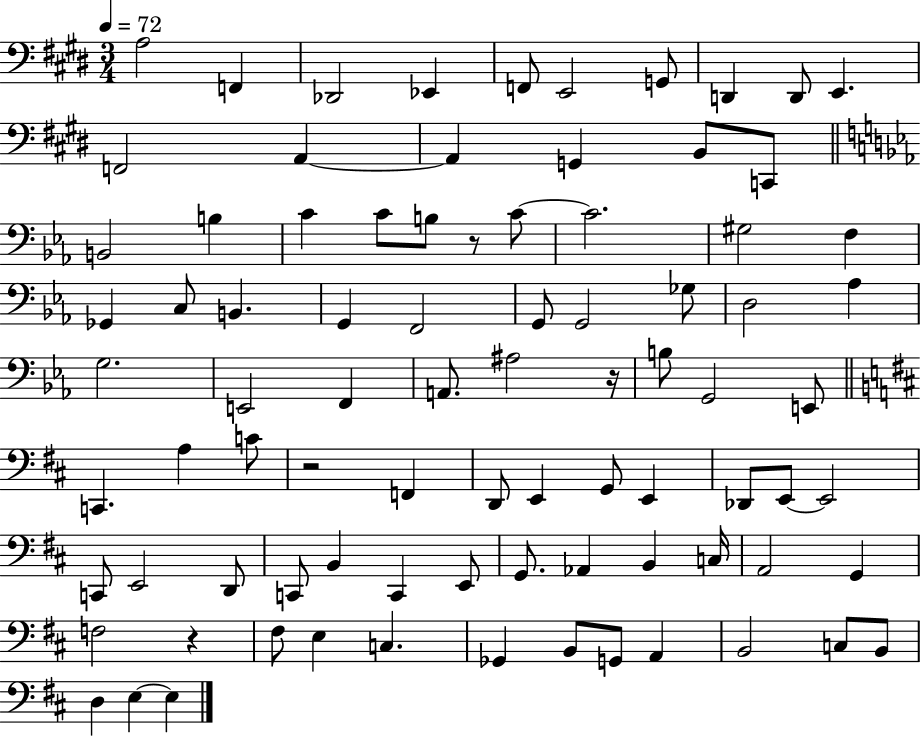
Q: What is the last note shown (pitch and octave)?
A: E3